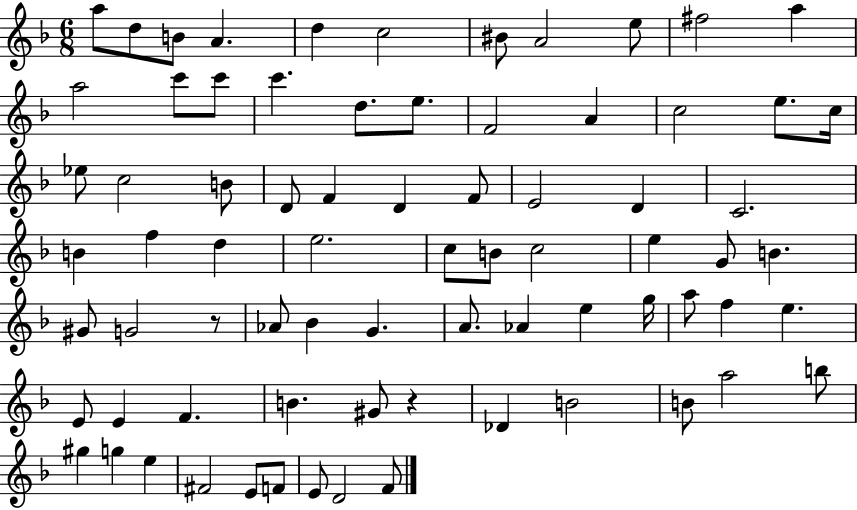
A5/e D5/e B4/e A4/q. D5/q C5/h B#4/e A4/h E5/e F#5/h A5/q A5/h C6/e C6/e C6/q. D5/e. E5/e. F4/h A4/q C5/h E5/e. C5/s Eb5/e C5/h B4/e D4/e F4/q D4/q F4/e E4/h D4/q C4/h. B4/q F5/q D5/q E5/h. C5/e B4/e C5/h E5/q G4/e B4/q. G#4/e G4/h R/e Ab4/e Bb4/q G4/q. A4/e. Ab4/q E5/q G5/s A5/e F5/q E5/q. E4/e E4/q F4/q. B4/q. G#4/e R/q Db4/q B4/h B4/e A5/h B5/e G#5/q G5/q E5/q F#4/h E4/e F4/e E4/e D4/h F4/e